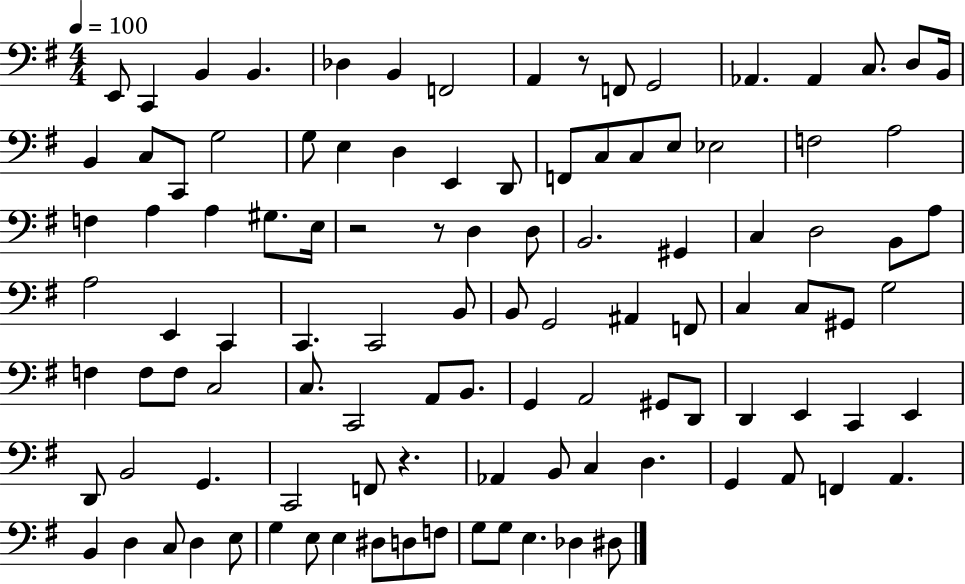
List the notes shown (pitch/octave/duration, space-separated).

E2/e C2/q B2/q B2/q. Db3/q B2/q F2/h A2/q R/e F2/e G2/h Ab2/q. Ab2/q C3/e. D3/e B2/s B2/q C3/e C2/e G3/h G3/e E3/q D3/q E2/q D2/e F2/e C3/e C3/e E3/e Eb3/h F3/h A3/h F3/q A3/q A3/q G#3/e. E3/s R/h R/e D3/q D3/e B2/h. G#2/q C3/q D3/h B2/e A3/e A3/h E2/q C2/q C2/q. C2/h B2/e B2/e G2/h A#2/q F2/e C3/q C3/e G#2/e G3/h F3/q F3/e F3/e C3/h C3/e. C2/h A2/e B2/e. G2/q A2/h G#2/e D2/e D2/q E2/q C2/q E2/q D2/e B2/h G2/q. C2/h F2/e R/q. Ab2/q B2/e C3/q D3/q. G2/q A2/e F2/q A2/q. B2/q D3/q C3/e D3/q E3/e G3/q E3/e E3/q D#3/e D3/e F3/e G3/e G3/e E3/q. Db3/q D#3/e